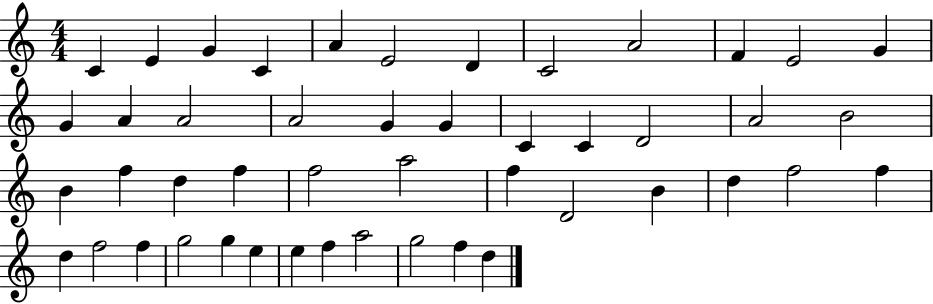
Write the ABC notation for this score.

X:1
T:
M:4/4
L:1/8
K:C
C2 E2 G2 C2 | A2 E4 D2 | C4 A4 | F2 E4 G2 |
G2 A2 A4 | A4 G2 G2 | C2 C2 D4 | A4 B4 |
B2 f2 d2 f2 | f4 a4 | f2 D4 B2 | d2 f4 f2 |
d2 f4 f2 | g4 g2 e2 | e2 f2 a4 | g4 f2 d2 |]